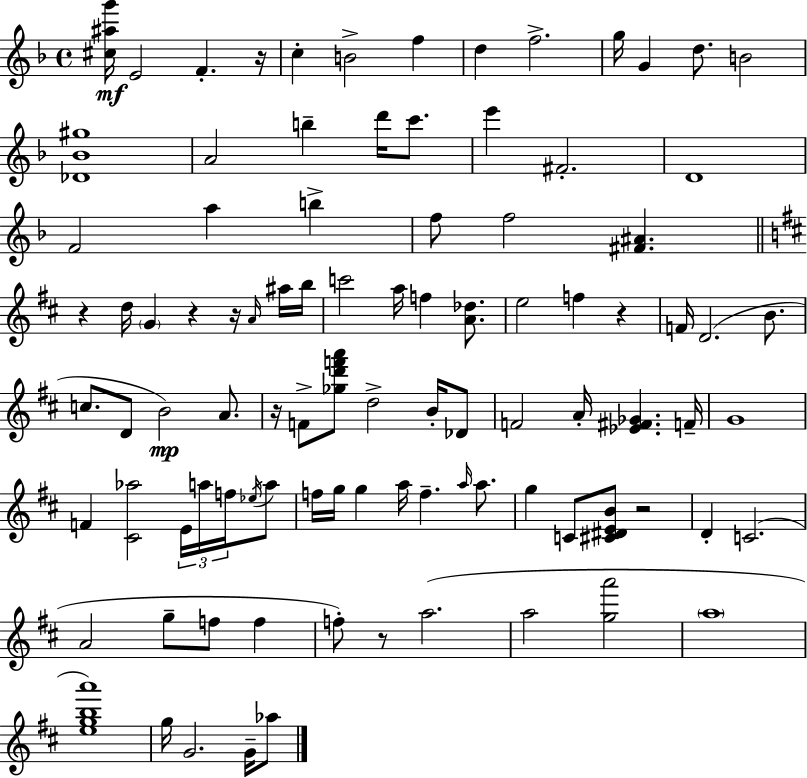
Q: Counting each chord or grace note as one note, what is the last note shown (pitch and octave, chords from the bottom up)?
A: Ab5